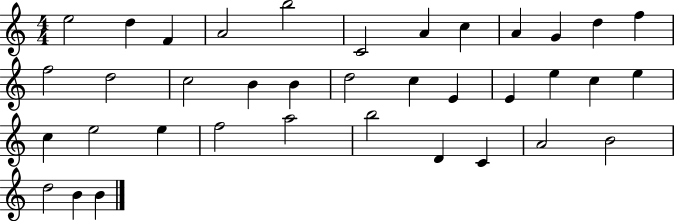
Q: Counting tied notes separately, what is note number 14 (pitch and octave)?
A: D5